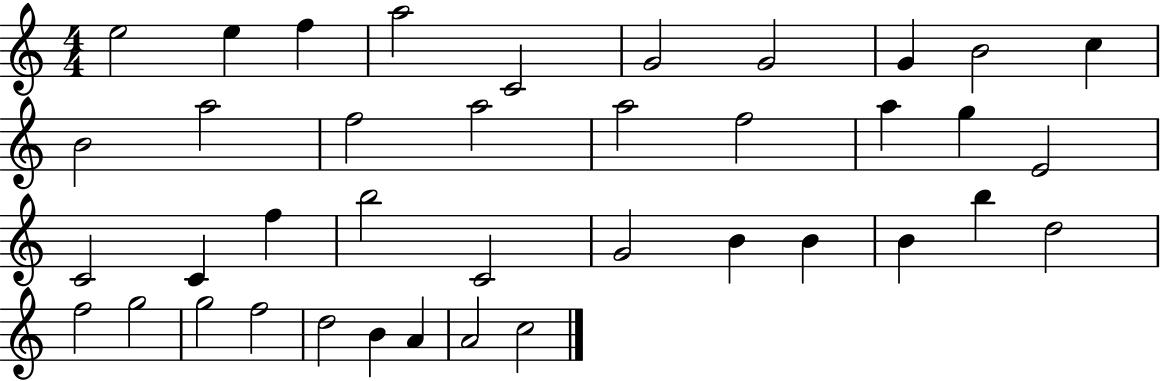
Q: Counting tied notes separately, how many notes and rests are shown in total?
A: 39